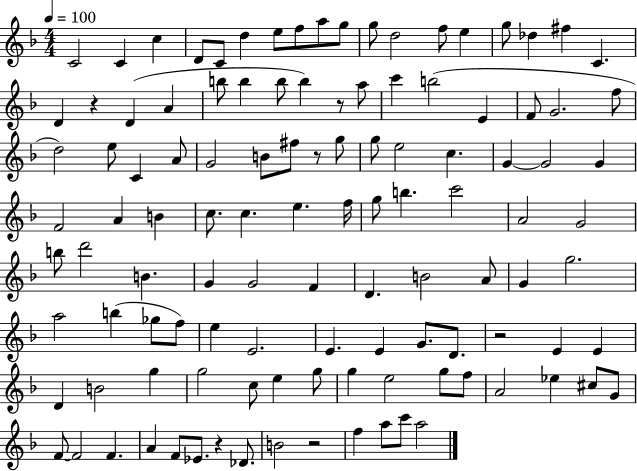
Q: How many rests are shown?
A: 6